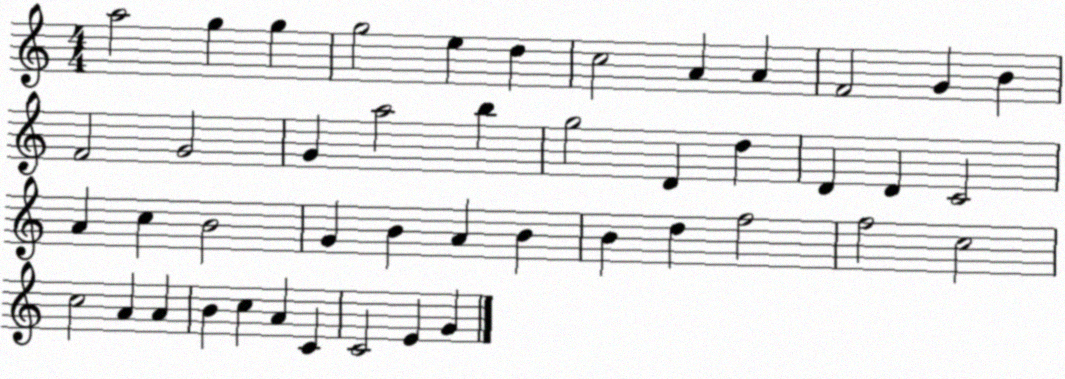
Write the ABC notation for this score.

X:1
T:
M:4/4
L:1/8
K:C
a4 g2 g2 | g4 e2 d2 | c4 A2 A2 | F4 G2 B2 |
F4 G4 | G2 a4 b2 | g4 D2 d2 | D2 D2 C4 |
A2 c2 B4 | G2 B2 A2 B2 | B2 d2 f4 | f4 c4 |
c4 A2 A2 | B2 c2 A2 C2 | C4 E2 G2 |]